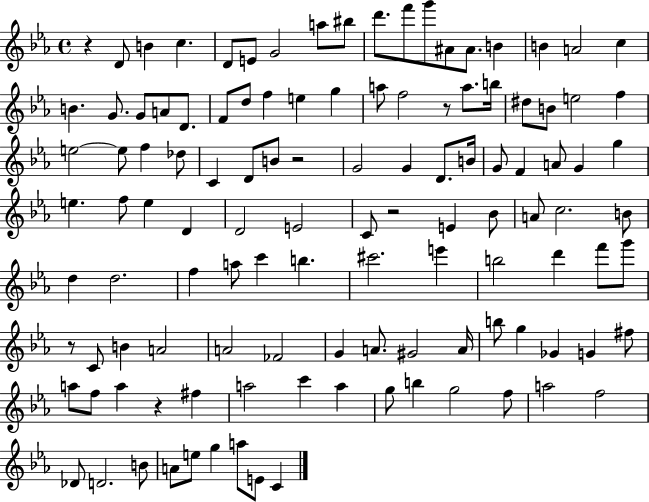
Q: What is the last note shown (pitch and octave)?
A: C4